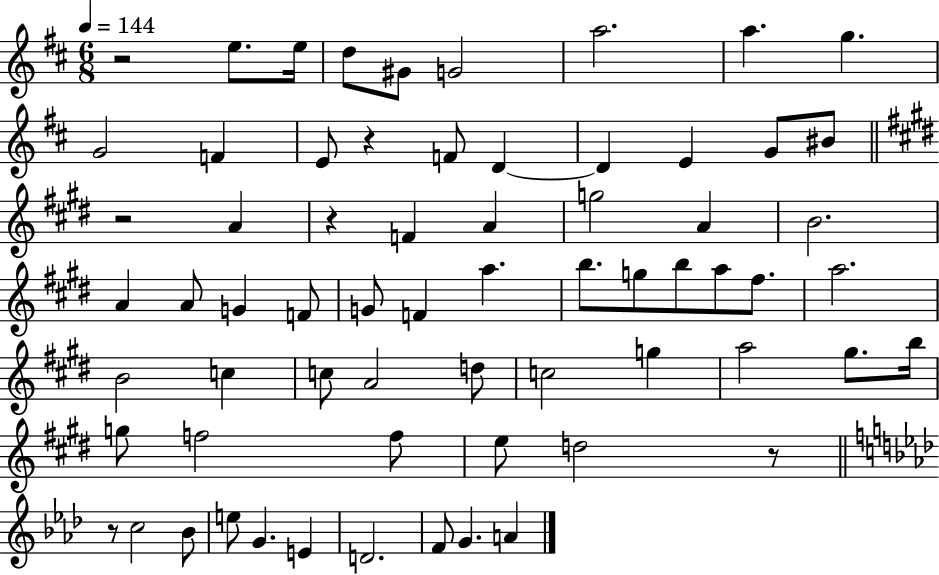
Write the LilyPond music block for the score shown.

{
  \clef treble
  \numericTimeSignature
  \time 6/8
  \key d \major
  \tempo 4 = 144
  r2 e''8. e''16 | d''8 gis'8 g'2 | a''2. | a''4. g''4. | \break g'2 f'4 | e'8 r4 f'8 d'4~ | d'4 e'4 g'8 bis'8 | \bar "||" \break \key e \major r2 a'4 | r4 f'4 a'4 | g''2 a'4 | b'2. | \break a'4 a'8 g'4 f'8 | g'8 f'4 a''4. | b''8. g''8 b''8 a''8 fis''8. | a''2. | \break b'2 c''4 | c''8 a'2 d''8 | c''2 g''4 | a''2 gis''8. b''16 | \break g''8 f''2 f''8 | e''8 d''2 r8 | \bar "||" \break \key f \minor r8 c''2 bes'8 | e''8 g'4. e'4 | d'2. | f'8 g'4. a'4 | \break \bar "|."
}